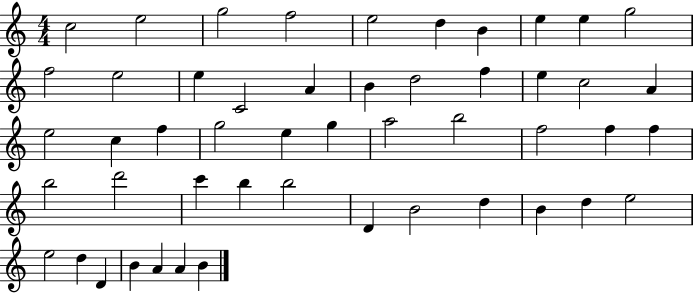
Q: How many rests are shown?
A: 0